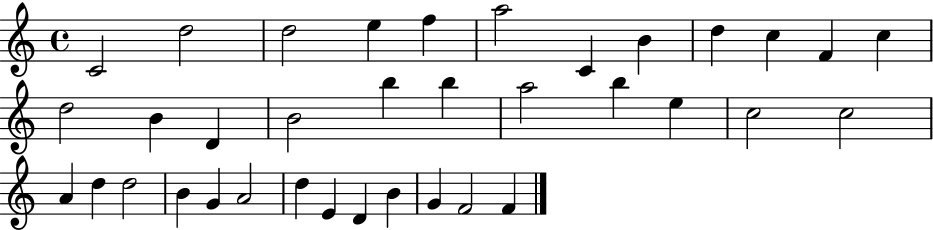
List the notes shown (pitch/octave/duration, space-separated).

C4/h D5/h D5/h E5/q F5/q A5/h C4/q B4/q D5/q C5/q F4/q C5/q D5/h B4/q D4/q B4/h B5/q B5/q A5/h B5/q E5/q C5/h C5/h A4/q D5/q D5/h B4/q G4/q A4/h D5/q E4/q D4/q B4/q G4/q F4/h F4/q